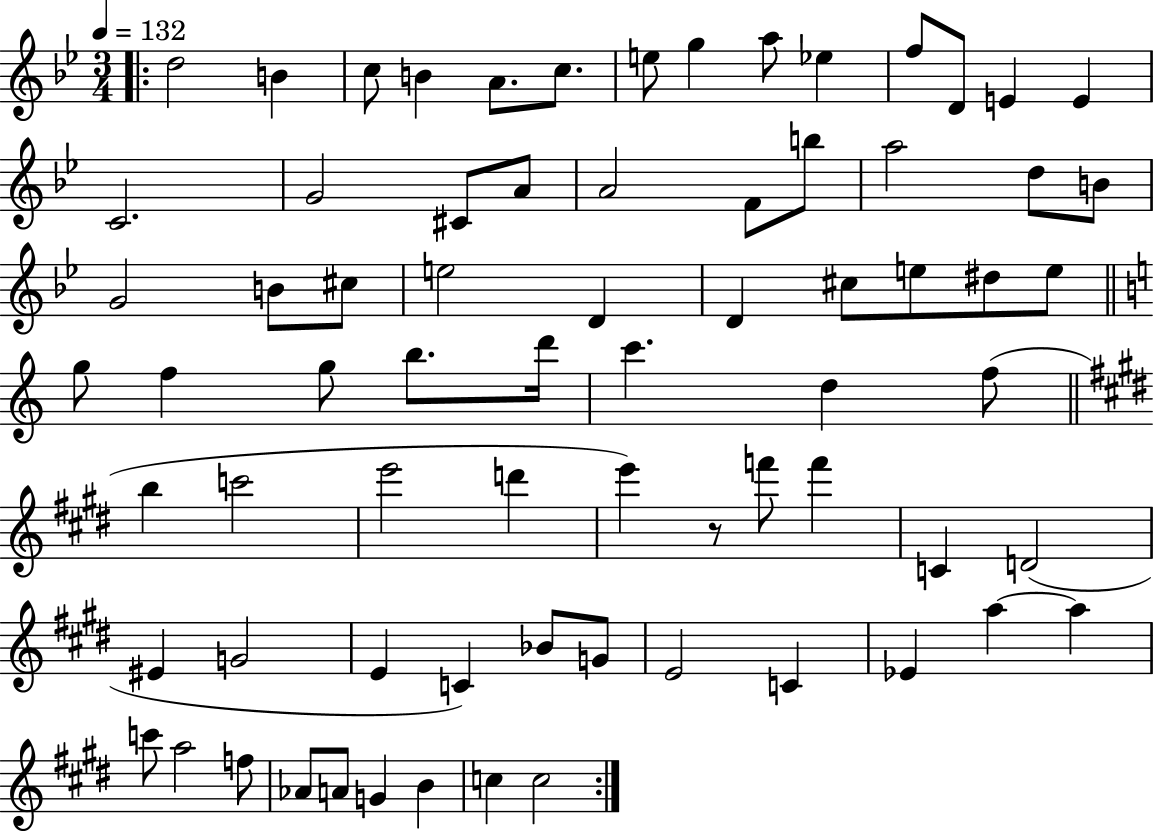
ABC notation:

X:1
T:
M:3/4
L:1/8
Q:1/4=132
K:Bb
|: d4 =B2 | c =B2 A3/2 c3/2 | =e g2 a _e2 | f D =E2 =E2 |
C6 | G4 ^C A | A4 F =b | a4 d =B |
G4 =B ^c | =e4 D2 | D2 ^c =e ^d =e ||
K:C
g f2 g b3/2 d'/2 | c'3 d2 (f ||
K:E
b2 =c'4 | e'4 =d'2 | e'2) z =f' =f'2 | =C2 (=D4 |
^E2 =G4 | E2 =C2) _B =G | E4 =C2 | _E2 a2- a2 |
=c' a4 =f | _A =A =G2 B2 | =c2 =c4 :|